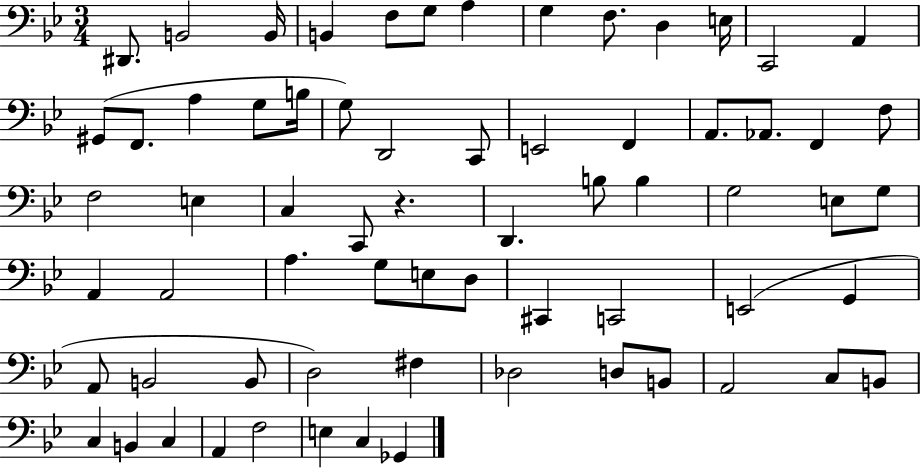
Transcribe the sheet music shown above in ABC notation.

X:1
T:
M:3/4
L:1/8
K:Bb clef=bass
^D,,3/2 =B,,4 =B,,/2 | =B,,2 F, G, A,2 | G,2 F,3/2 D,2 =E,/2 | C,,4 A,,2 |
(^G,, F,,3/2 A,2 =G, =B,/2 | G,) D,,4 C,, | =E,,4 F,,2 | A,,3/2 _A,,3/2 F,,2 F, |
F,4 =E,2 | C,2 C,, z3 | D,,3 =B, =B,2 | G,4 =E, G, |
A,,2 A,,4 | A,3 G, =E, D, | ^C,,2 =C,,4 | (=E,,4 G,,2 |
A,, =B,,4 =B,, | D,4) ^F,2 | _D,4 =D, =B,, | A,,4 C, =B,, |
C,2 =B,,2 C,2 | A,,2 F,4 | =E,2 C,2 _G,,2 |]